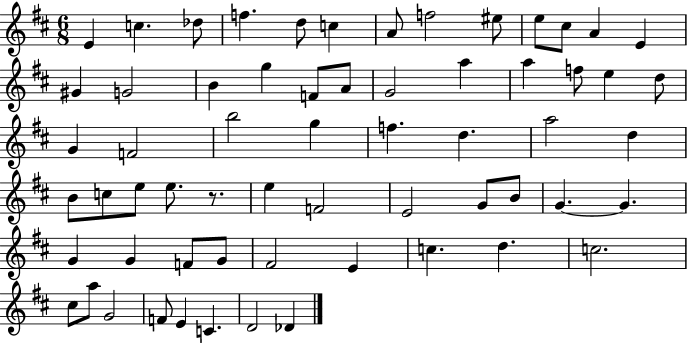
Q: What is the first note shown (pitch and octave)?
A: E4